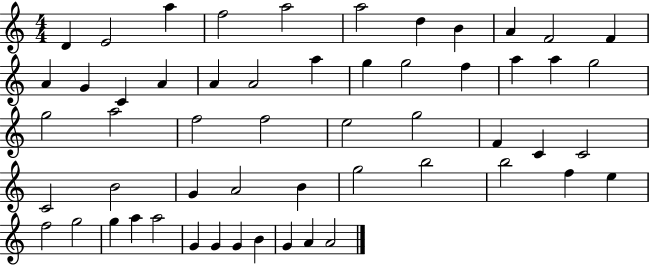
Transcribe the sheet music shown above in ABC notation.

X:1
T:
M:4/4
L:1/8
K:C
D2 E4 a2 | f4 a4 | a4 d2 B2 | A2 F4 F2 |
A2 G2 C2 A2 | A2 A4 a2 | g2 g4 f2 | a2 a2 g4 |
g4 a4 | f4 f4 | e4 g4 | F2 C2 C4 |
C4 B4 | G2 A4 B2 | g4 b4 | b4 f2 e2 |
f4 g4 | g2 a2 a4 | G2 G2 G2 B2 | G2 A2 A4 |]